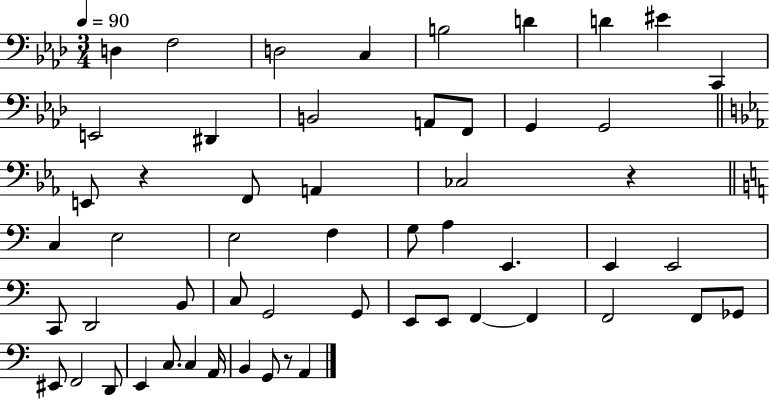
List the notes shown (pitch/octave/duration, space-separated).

D3/q F3/h D3/h C3/q B3/h D4/q D4/q E#4/q C2/q E2/h D#2/q B2/h A2/e F2/e G2/q G2/h E2/e R/q F2/e A2/q Cb3/h R/q C3/q E3/h E3/h F3/q G3/e A3/q E2/q. E2/q E2/h C2/e D2/h B2/e C3/e G2/h G2/e E2/e E2/e F2/q F2/q F2/h F2/e Gb2/e E#2/e F2/h D2/e E2/q C3/e. C3/q A2/s B2/q G2/e R/e A2/q